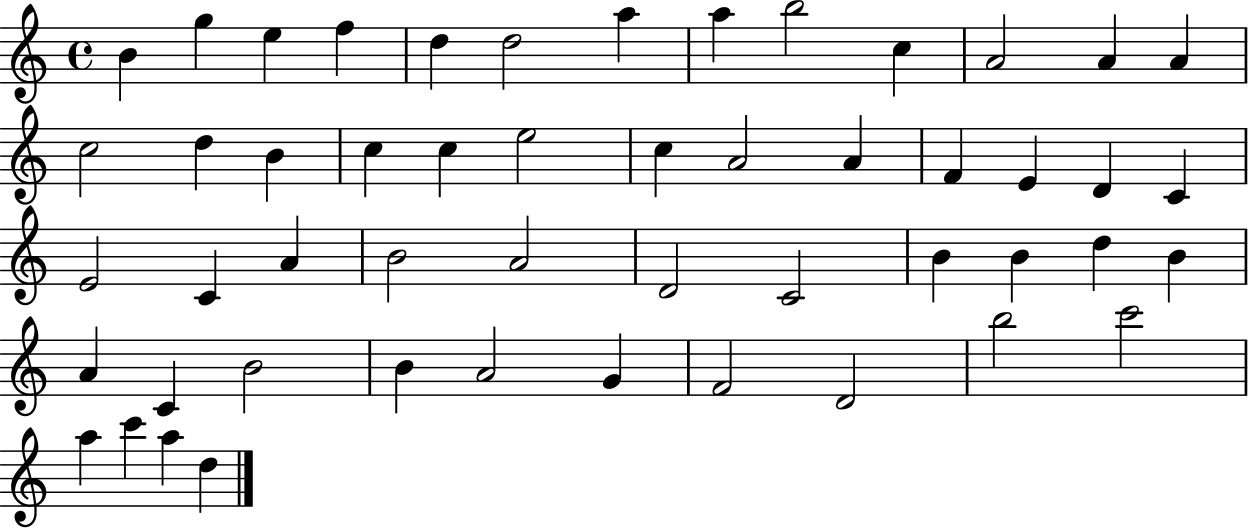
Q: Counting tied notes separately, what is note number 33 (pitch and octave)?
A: C4